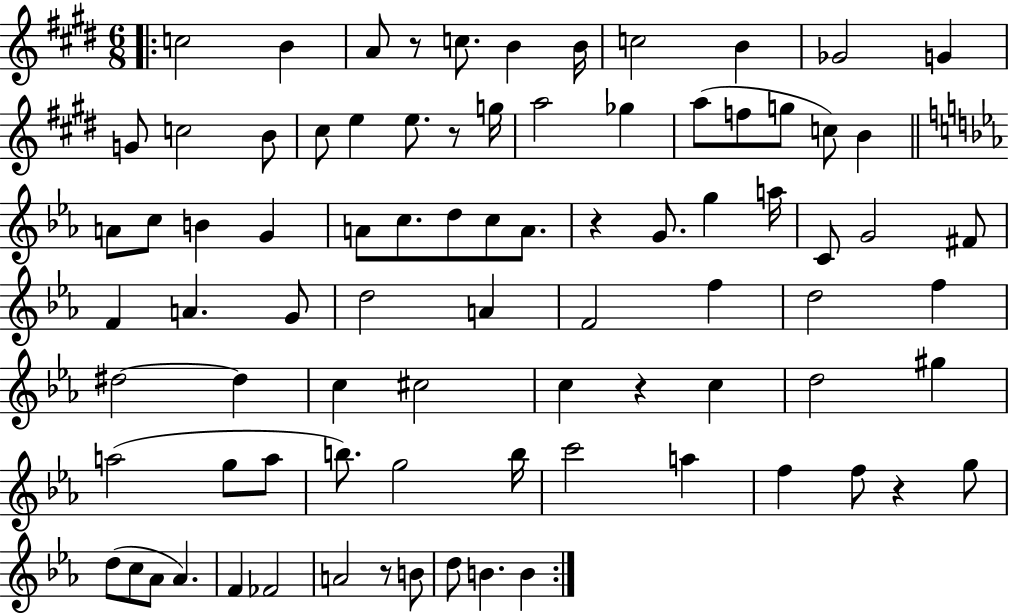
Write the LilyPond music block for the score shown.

{
  \clef treble
  \numericTimeSignature
  \time 6/8
  \key e \major
  \repeat volta 2 { \bar ".|:" c''2 b'4 | a'8 r8 c''8. b'4 b'16 | c''2 b'4 | ges'2 g'4 | \break g'8 c''2 b'8 | cis''8 e''4 e''8. r8 g''16 | a''2 ges''4 | a''8( f''8 g''8 c''8) b'4 | \break \bar "||" \break \key ees \major a'8 c''8 b'4 g'4 | a'8 c''8. d''8 c''8 a'8. | r4 g'8. g''4 a''16 | c'8 g'2 fis'8 | \break f'4 a'4. g'8 | d''2 a'4 | f'2 f''4 | d''2 f''4 | \break dis''2~ dis''4 | c''4 cis''2 | c''4 r4 c''4 | d''2 gis''4 | \break a''2( g''8 a''8 | b''8.) g''2 b''16 | c'''2 a''4 | f''4 f''8 r4 g''8 | \break d''8( c''8 aes'8 aes'4.) | f'4 fes'2 | a'2 r8 b'8 | d''8 b'4. b'4 | \break }
}